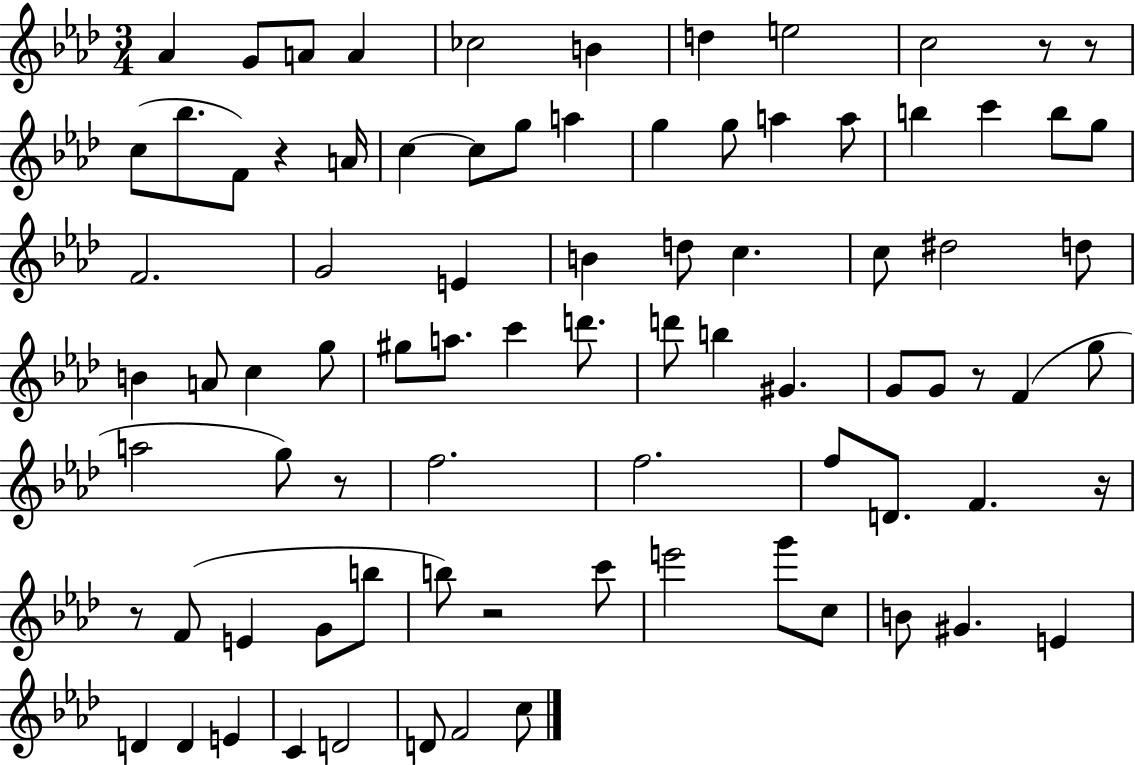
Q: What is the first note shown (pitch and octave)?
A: Ab4